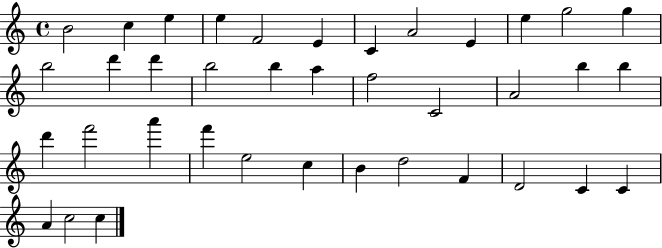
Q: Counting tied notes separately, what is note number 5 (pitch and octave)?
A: F4